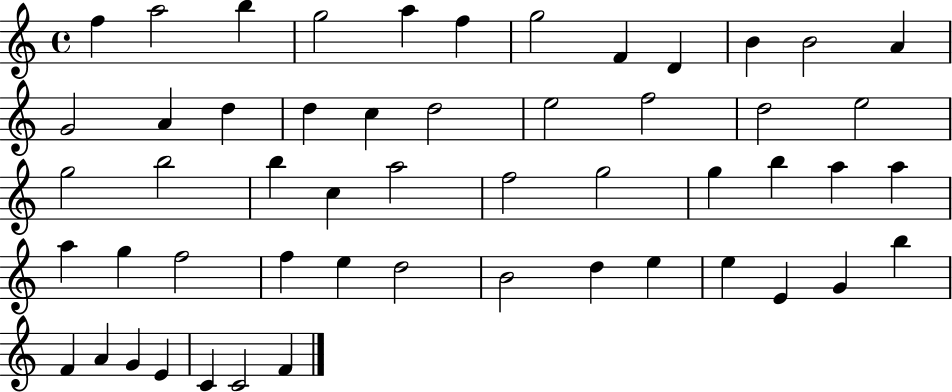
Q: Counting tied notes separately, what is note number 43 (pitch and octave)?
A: E5